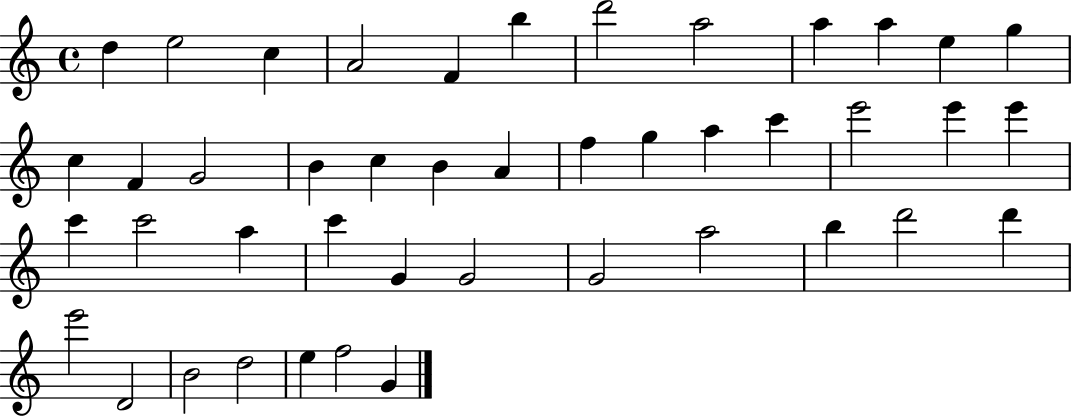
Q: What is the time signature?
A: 4/4